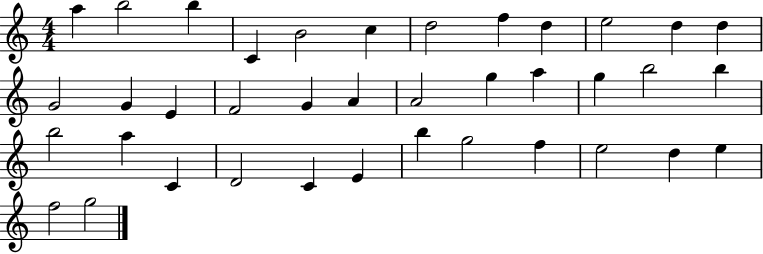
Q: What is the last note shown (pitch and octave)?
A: G5